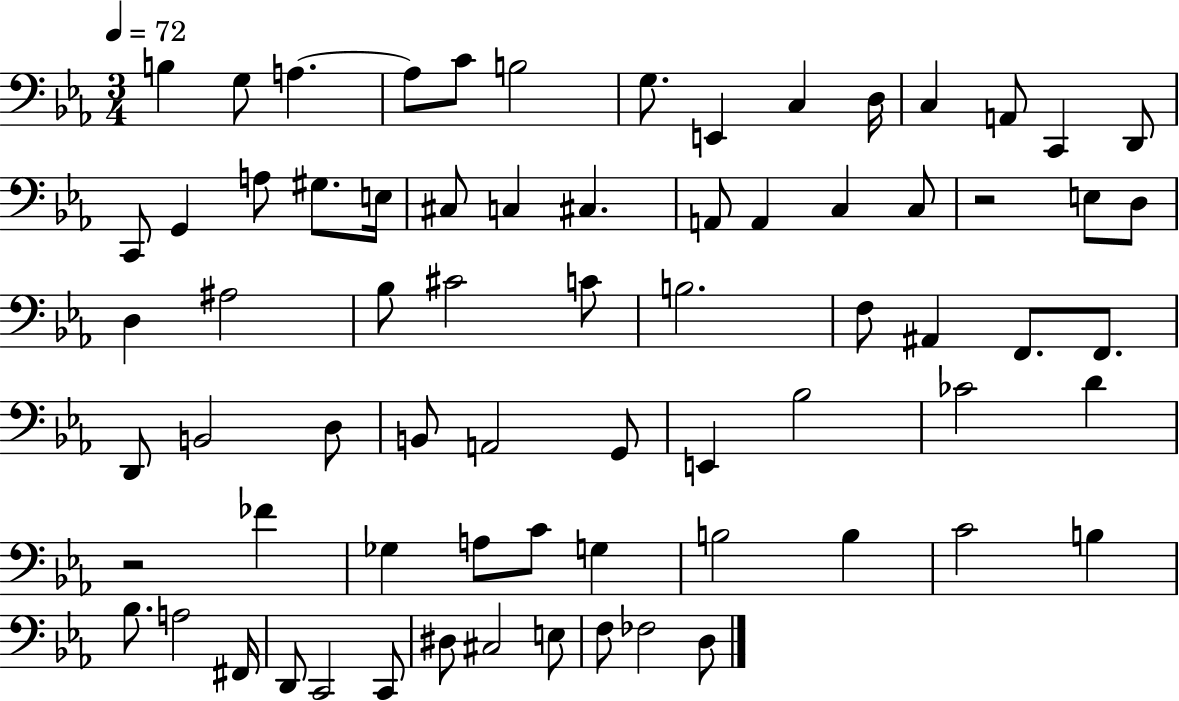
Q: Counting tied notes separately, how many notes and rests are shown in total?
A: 71